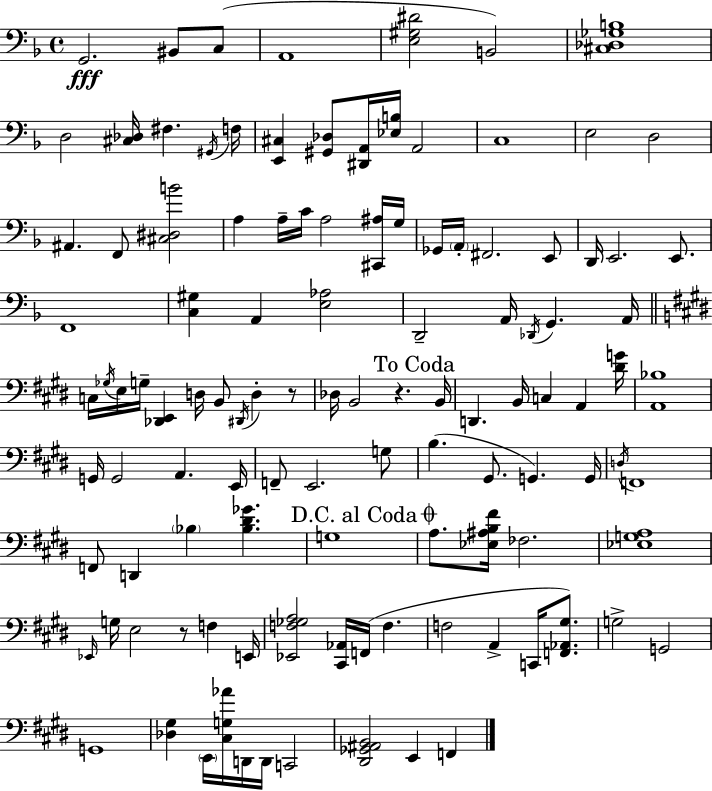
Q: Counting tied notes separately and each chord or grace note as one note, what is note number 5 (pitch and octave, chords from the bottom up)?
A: [E3,G#3,D#4]